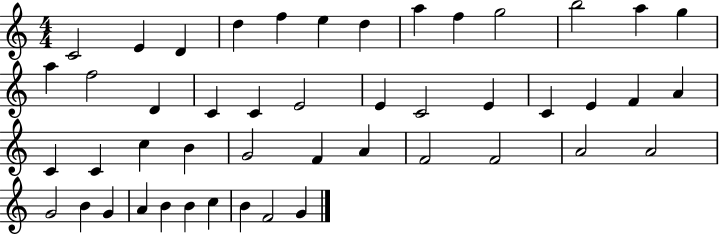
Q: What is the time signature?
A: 4/4